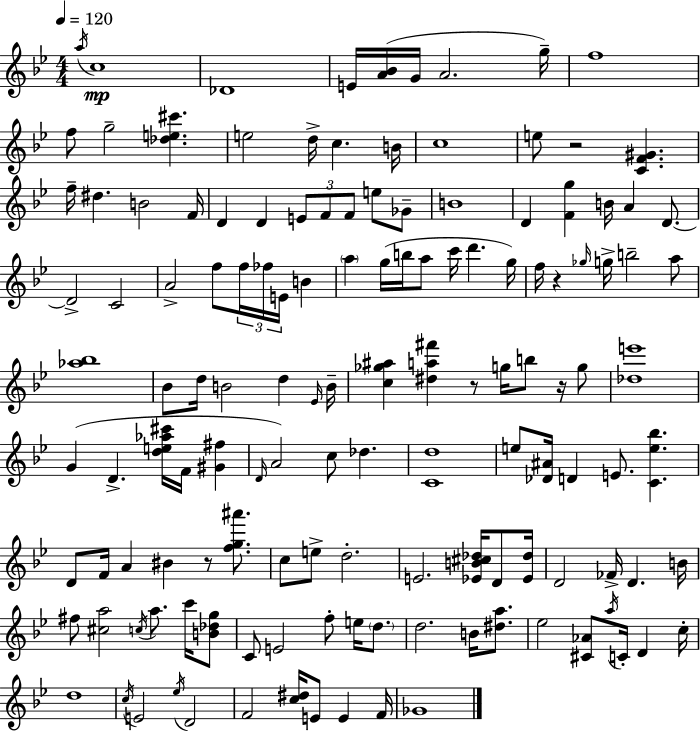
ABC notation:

X:1
T:
M:4/4
L:1/8
Q:1/4=120
K:Gm
{/a/2} !mp!c8 | _D8 | =E/2 ([AB]/2 G/2 A6 !tenuto!g/2) | f8 |
f !tenuto!g4 [_d=e^c']3 | =e4 !accent!d/2 c3 =B/2 | c8 | =e z4 [CF^G]3 |
!tenuto!f/2 ^d3 =B4 F/2 | D2 D2 (3=E F F =e !tenuto!_G | =B8 | D2 [Fg]2 =B/2 A2 D3/2- |
!accent!D4 C4 | !accent!A4 f (3f/2 _f/2 =E/2 =B2 | a2 (g/2 =b/2 a c'/2 d'3 g/2) | f/2 z2 {_g/2} !accent!=g/2 !tenuto!=b4 a |
[_ab]8 | B d/2 =B4 d2 {E/2} !tenuto!=B/2 | [c_g^a]2 [^d=a^f']2 z =g/2 =b z/2 =g | [_d=e']8 |
(G2 !accent!D3 [d=e_a^c']/2 F/2 [^G^f]2 | {D/2} A4) c _d3 | [Cd]8 | =e [_D^A]/2 =D2 =E3/2 [C=eb]3 |
D F/2 A2 ^B2 z [fg^a']3/2 | c !accent!=e .d6 | =E6 [_E=B^c_d]/2 =D [_E_d]/2 | D4 !accent!_F/2 D3 =B/2 |
^f [^ca]4 {/=c/2} a3/2 =c'/2 [=B_dg] | C =E4 .f =e/2 d3/2 | d6 =B/2 [^da]3/2 | e4 [^C_A] {/=a/2} .=C/2 D2 .=c/2 |
d8 | {/c/2} =E4 {/_e/2} D4 | F4 [c^d]/2 =E =E2 F/2 | _G8 |]